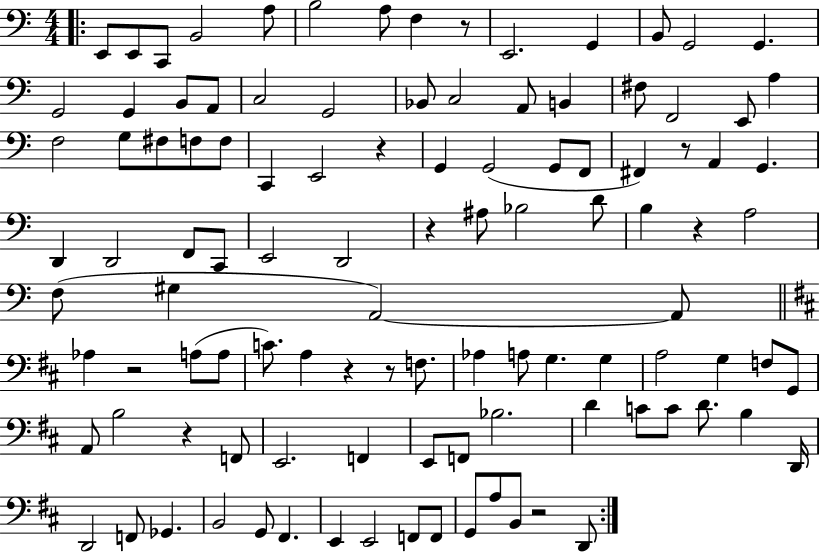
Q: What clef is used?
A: bass